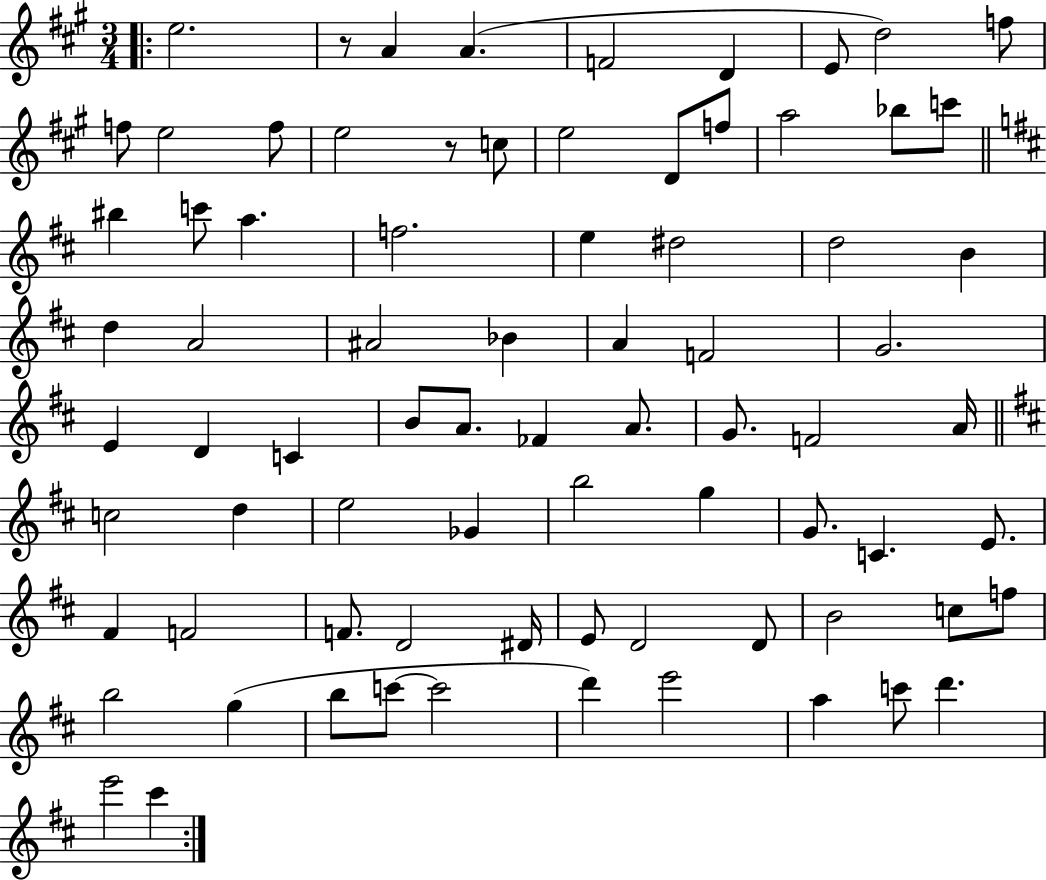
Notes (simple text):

E5/h. R/e A4/q A4/q. F4/h D4/q E4/e D5/h F5/e F5/e E5/h F5/e E5/h R/e C5/e E5/h D4/e F5/e A5/h Bb5/e C6/e B#5/q C6/e A5/q. F5/h. E5/q D#5/h D5/h B4/q D5/q A4/h A#4/h Bb4/q A4/q F4/h G4/h. E4/q D4/q C4/q B4/e A4/e. Fb4/q A4/e. G4/e. F4/h A4/s C5/h D5/q E5/h Gb4/q B5/h G5/q G4/e. C4/q. E4/e. F#4/q F4/h F4/e. D4/h D#4/s E4/e D4/h D4/e B4/h C5/e F5/e B5/h G5/q B5/e C6/e C6/h D6/q E6/h A5/q C6/e D6/q. E6/h C#6/q